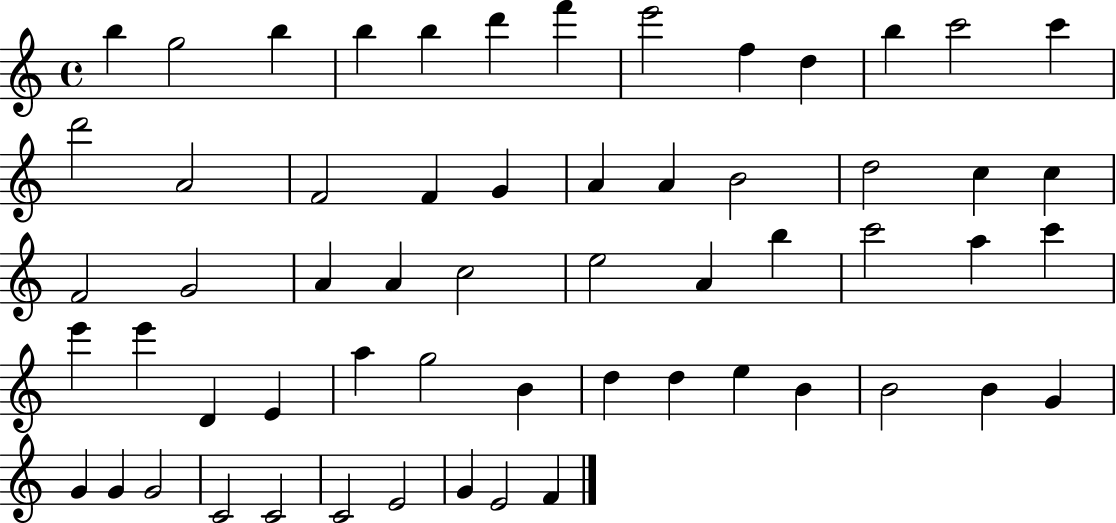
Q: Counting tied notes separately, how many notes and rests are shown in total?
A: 59